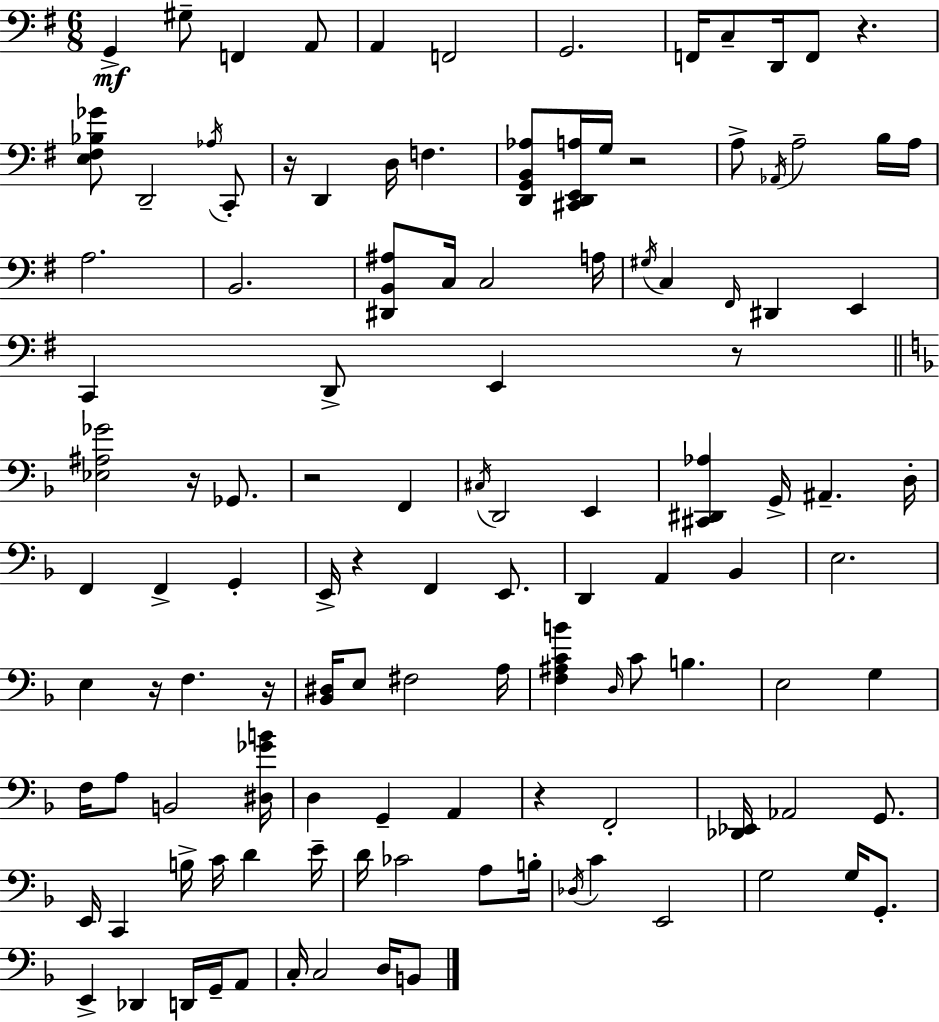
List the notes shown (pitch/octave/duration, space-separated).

G2/q G#3/e F2/q A2/e A2/q F2/h G2/h. F2/s C3/e D2/s F2/e R/q. [E3,F#3,Bb3,Gb4]/e D2/h {Ab3/s} C2/e R/s D2/q D3/s F3/q. [D2,G2,B2,Ab3]/e [C#2,D2,E2,A3]/s G3/s R/h A3/e {Ab2/s} A3/h B3/s A3/s A3/h. B2/h. [D#2,B2,A#3]/e C3/s C3/h A3/s {G#3/s} C3/q {F#2/s} D#2/q E2/q C2/q D2/e E2/q R/e [Eb3,A#3,Gb4]/h R/s Gb2/e. R/h F2/q {C#3/s} D2/h E2/q [C#2,D#2,Ab3]/q G2/s A#2/q. D3/s F2/q F2/q G2/q E2/s R/q F2/q E2/e. D2/q A2/q Bb2/q E3/h. E3/q R/s F3/q. R/s [Bb2,D#3]/s E3/e F#3/h A3/s [F3,A#3,C4,B4]/q {D3/s} C4/e B3/q. E3/h G3/q F3/s A3/e B2/h [D#3,Gb4,B4]/s D3/q G2/q A2/q R/q F2/h [Db2,Eb2]/s Ab2/h G2/e. E2/s C2/q B3/s C4/s D4/q E4/s D4/s Cb4/h A3/e B3/s {Db3/s} C4/q E2/h G3/h G3/s G2/e. E2/q Db2/q D2/s G2/s A2/e C3/s C3/h D3/s B2/e